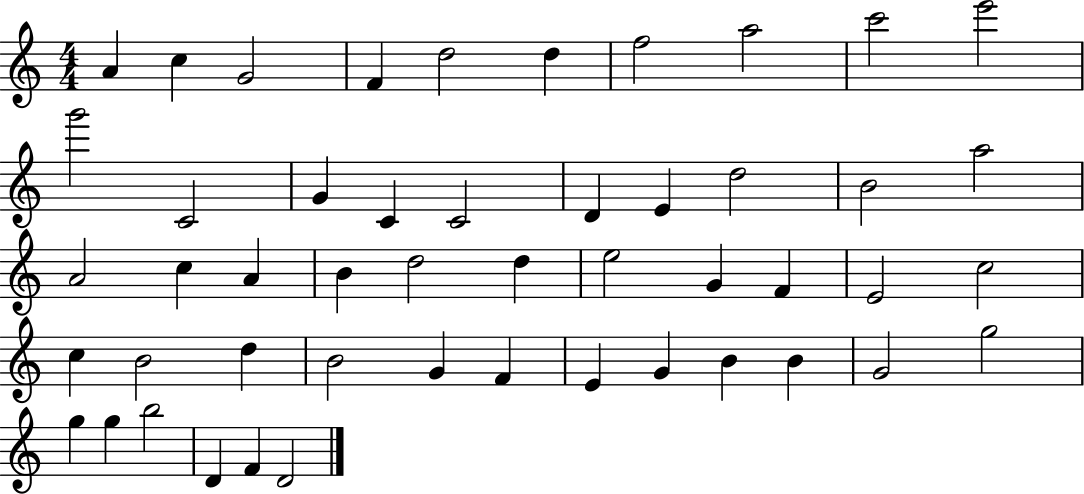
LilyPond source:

{
  \clef treble
  \numericTimeSignature
  \time 4/4
  \key c \major
  a'4 c''4 g'2 | f'4 d''2 d''4 | f''2 a''2 | c'''2 e'''2 | \break g'''2 c'2 | g'4 c'4 c'2 | d'4 e'4 d''2 | b'2 a''2 | \break a'2 c''4 a'4 | b'4 d''2 d''4 | e''2 g'4 f'4 | e'2 c''2 | \break c''4 b'2 d''4 | b'2 g'4 f'4 | e'4 g'4 b'4 b'4 | g'2 g''2 | \break g''4 g''4 b''2 | d'4 f'4 d'2 | \bar "|."
}